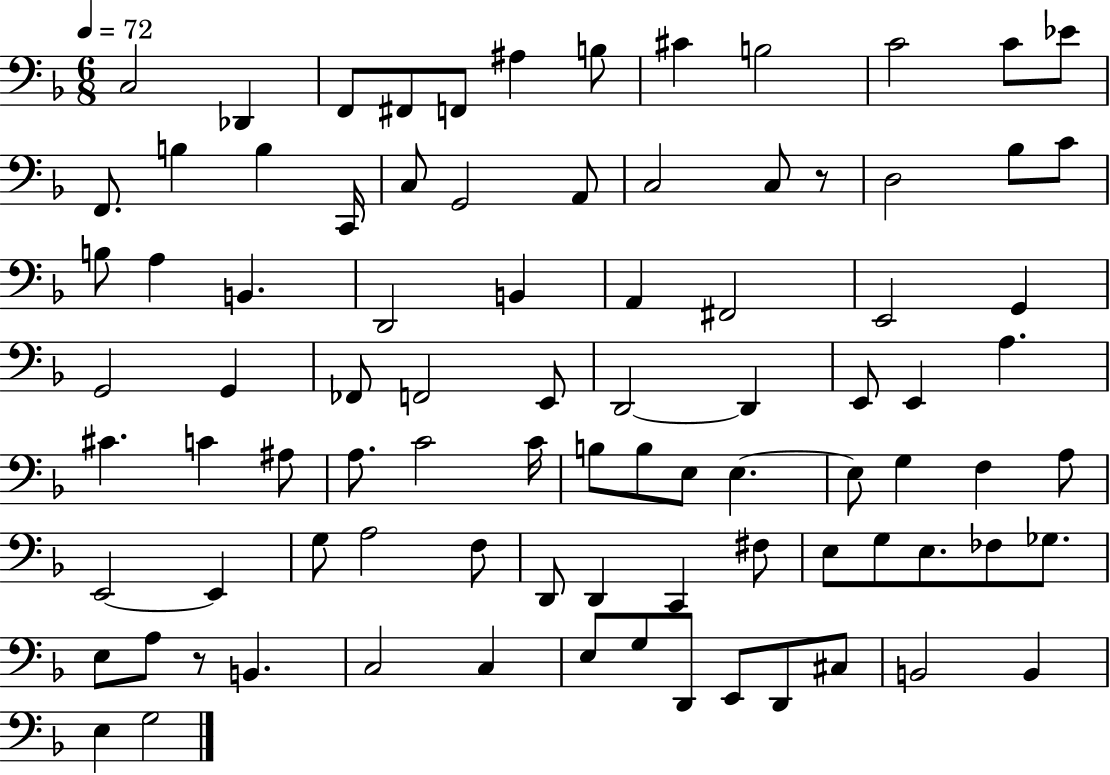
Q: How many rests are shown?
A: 2